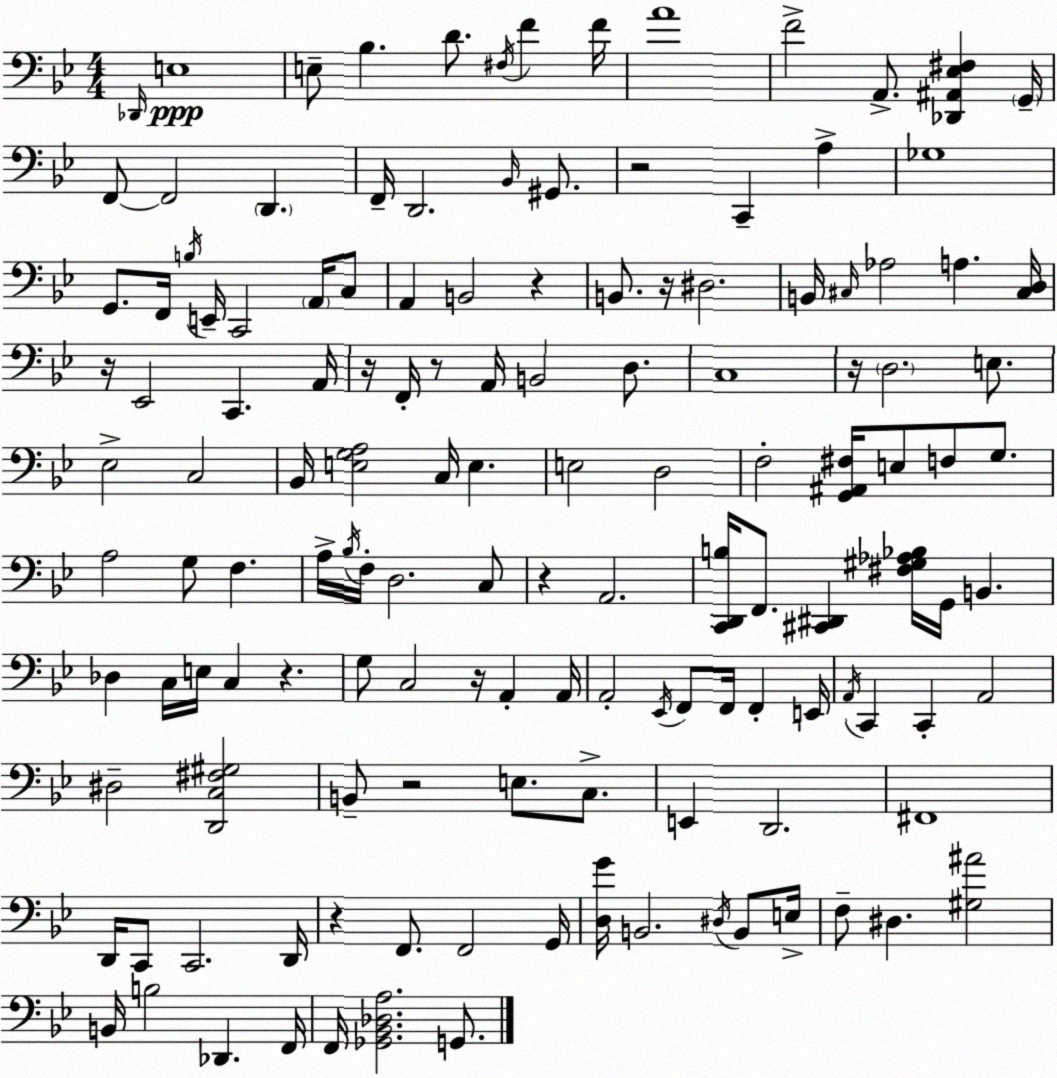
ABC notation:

X:1
T:
M:4/4
L:1/8
K:Gm clef=bass
{_D,,/2} !ppp!=E,8 | !tenuto!=E, B,3 D3/2 {/^F,/2} =F2 =F/2 | A8 | !accent!F4 !accent!A,,3/2 [_D,,^A,,E,^F,]2 !tenuto!G,,/2 |
F,,- F,,4 D,,3 | !tenuto!F,,/2 D,,6 {B,,/2} ^G,,3/2 | z4 !tenuto!C,,2 !accent!A,2 | _G,8 |
G,,3/2 F,,/2 {/=B,/2} !tenuto!=E,,/2 C,,4 A,,/2 C, | A,,2 =B,,4 z2 | =B,,3/2 z/2 ^D,6 | =B,,/2 {^C,/2} _A,4 =A,3 [^C,D,]/2 |
z/2 E,,4 C,,3 A,,/2 | z/2 .F,,/2 z A,,/2 =B,,4 D,3/2 | C,8 | z/2 D,6 =E,3/2 |
!accent!E,4 C,4 | B,,/2 [=E,G,A,]4 C,/2 =E,3 | =E,4 D,4 | .F,4 [G,,^A,,^F,]/2 =E, =F, G,3/2 |
A,4 G, F,3 | !accent!A,/2 {/B,/2} .F,/2 D,6 C, | z2 A,,6 | [C,,D,,=B,]/2 F,,3/2 [^C,,^D,,]2 [^F,^G,_A,_B,]/2 =G,,/2 =B,,3 |
_D,2 C,/2 =E,/2 C,2 z3 | G, C,4 z/2 .A,,2 A,,/2 | .A,,4 {/E,,/2} F,, F,,/2 .F,,2 =E,,/2 | {/A,,/2} C,,2 .C,,2 A,,4 |
!tenuto!^D,4 [=D,,C,^F,^G,]4 | !tenuto!=B,, z4 =E,3/2 !accent!C,3/2 | =E,,2 D,,6 | ^F,,8 |
D,,/2 C,, C,,6 D,,/2 | z2 F,,3/2 F,,4 G,,/2 | [D,G]/2 =B,,6 {/^D,/2} =B,, !accent!=E,/2 | !tenuto!F, ^D,3 [^G,^A]4 |
=B,,/2 =B,4 _D,,3 F,,/2 | F,,/2 [_G,,B,,_D,A,]6 =G,,3/2 |]